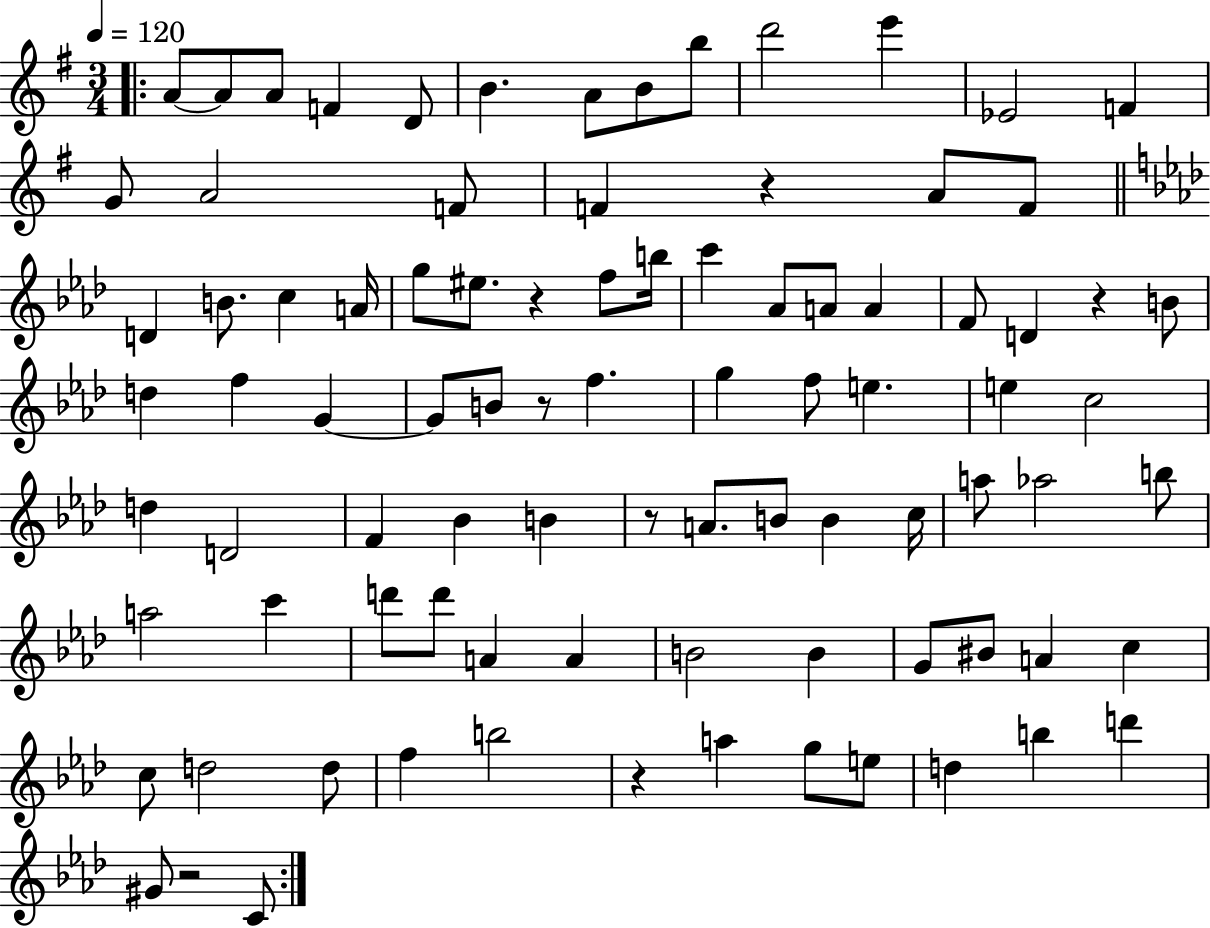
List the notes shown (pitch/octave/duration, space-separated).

A4/e A4/e A4/e F4/q D4/e B4/q. A4/e B4/e B5/e D6/h E6/q Eb4/h F4/q G4/e A4/h F4/e F4/q R/q A4/e F4/e D4/q B4/e. C5/q A4/s G5/e E#5/e. R/q F5/e B5/s C6/q Ab4/e A4/e A4/q F4/e D4/q R/q B4/e D5/q F5/q G4/q G4/e B4/e R/e F5/q. G5/q F5/e E5/q. E5/q C5/h D5/q D4/h F4/q Bb4/q B4/q R/e A4/e. B4/e B4/q C5/s A5/e Ab5/h B5/e A5/h C6/q D6/e D6/e A4/q A4/q B4/h B4/q G4/e B#4/e A4/q C5/q C5/e D5/h D5/e F5/q B5/h R/q A5/q G5/e E5/e D5/q B5/q D6/q G#4/e R/h C4/e